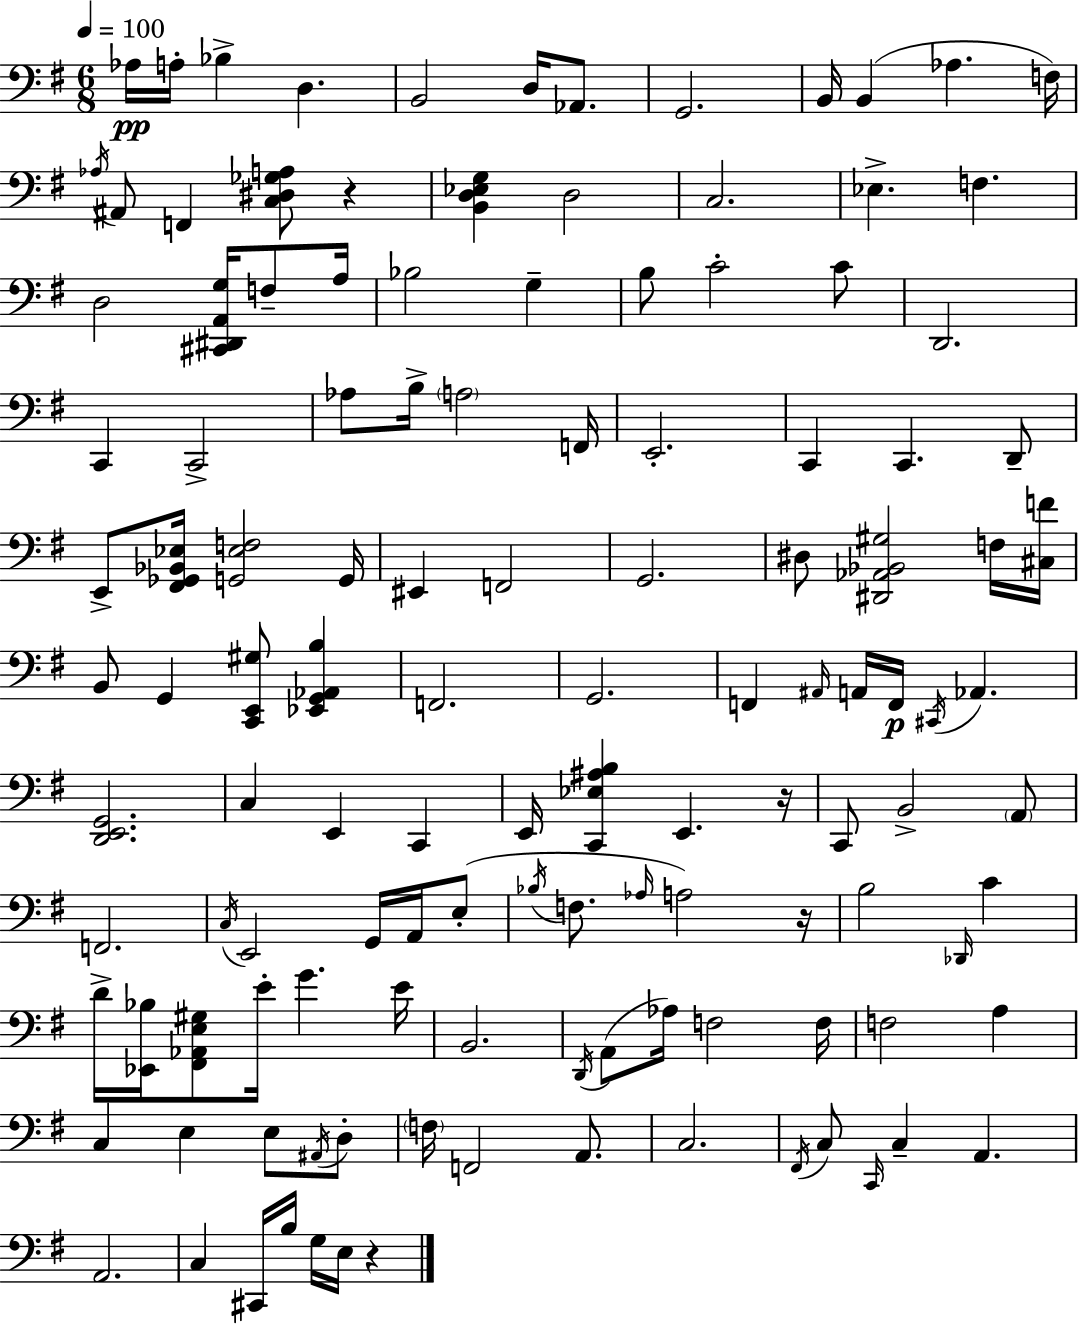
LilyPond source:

{
  \clef bass
  \numericTimeSignature
  \time 6/8
  \key e \minor
  \tempo 4 = 100
  aes16\pp a16-. bes4-> d4. | b,2 d16 aes,8. | g,2. | b,16 b,4( aes4. f16) | \break \acciaccatura { aes16 } ais,8 f,4 <c dis ges a>8 r4 | <b, d ees g>4 d2 | c2. | ees4.-> f4. | \break d2 <cis, dis, a, g>16 f8-- a16 | bes2 g4-- | b8 c'2-. c'8 | d,2. | \break c,4 c,2-> | aes8 b16-> \parenthesize a2 f,16 | e,2.-. | c,4 c,4. d,8-- | \break e,8-> <fis, ges, bes, ees>16 <g, ees f>2 g,16 | eis,4 f,2 | g,2. | dis8 <dis, aes, bes, gis>2 f16 <cis f'>16 | \break b,8 g,4 <c, e, gis>8 <ees, g, aes, b>4 | f,2. | g,2. | f,4 \grace { ais,16 } a,16 f,16\p \acciaccatura { cis,16 } aes,4. | \break <d, e, g,>2. | c4 e,4 c,4 | e,16 <c, ees ais b>4 e,4. r16 | c,8 b,2-> \parenthesize a,8 | \break f,2. | \acciaccatura { c16 } e,2 g,16 a,16 e8-.( | \acciaccatura { bes16 } f8. \grace { aes16 } a2) r16 | b2 \grace { des,16 } c'4 | \break d'16-> <ees, bes>16 <fis, aes, e gis>8 e'16-. g'4. e'16 | b,2. | \acciaccatura { d,16 }( a,8 aes16) f2 f16 | f2 a4 | \break c4 e4 e8 \acciaccatura { ais,16 } d8-. | \parenthesize f16 f,2 a,8. | c2. | \acciaccatura { fis,16 } c8 \grace { c,16 } c4-- a,4. | \break a,2. | c4 cis,16 b16 g16 e16 r4 | \bar "|."
}